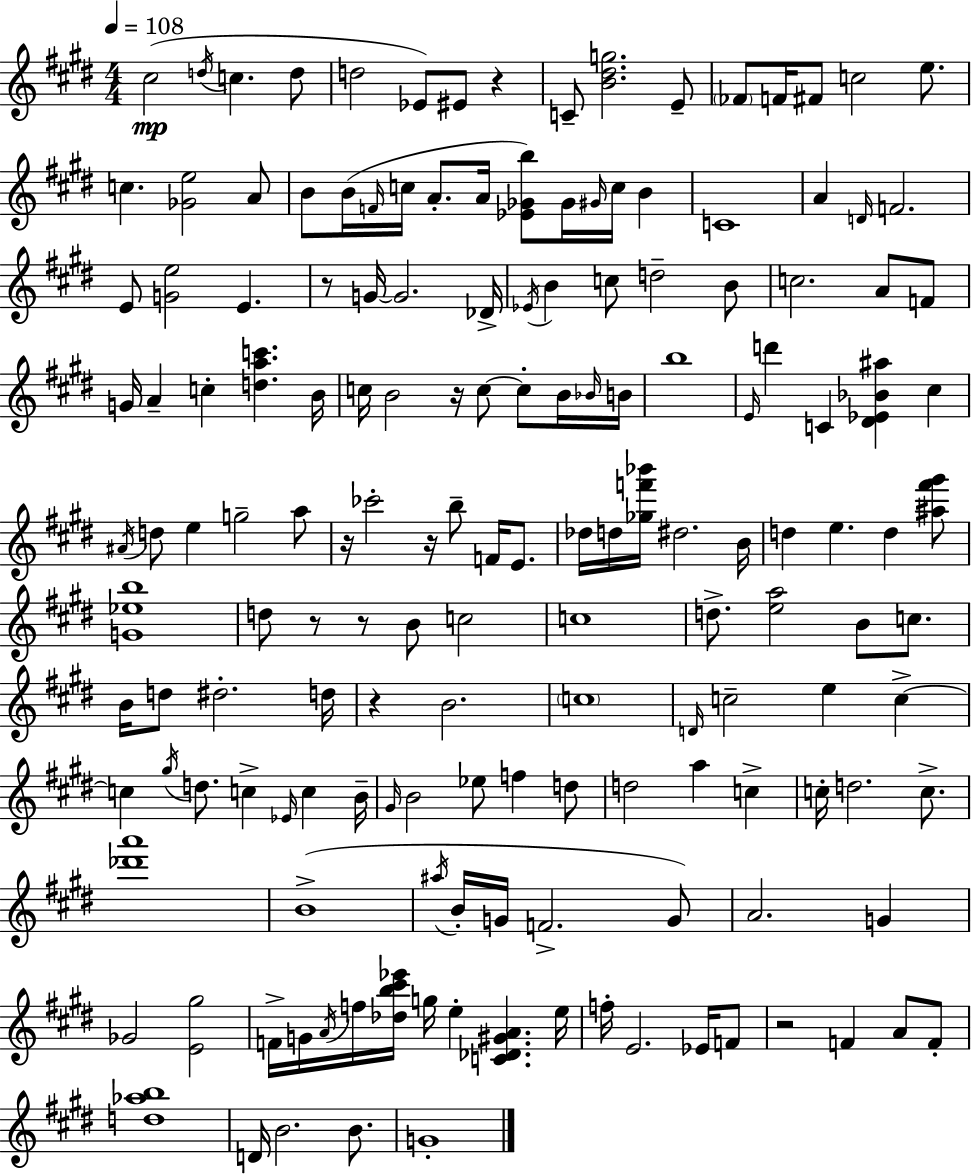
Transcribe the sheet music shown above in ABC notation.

X:1
T:
M:4/4
L:1/8
Q:1/4=108
K:E
(!mp!c4 {/=d/2} =c3 =d | =d4 _E) ^E z2 | !tenuto!=C [Bd=g]6 !tenuto!E | _F =F/2 ^F =c4 e3/2 |
=c3 [_Ge]4 A | B (B/2 {=F/2} =c/2 .A3/2 A/2 [_E_Gb]) _G/2 {^G/2} =c/2 B2 | =C8 | A2 {=D/2} =F6 |
E [=Ge]4 E3 | z =G/2- =G6 !accent!_D/2 | {/_E/2} B2 =c !tenuto!=d4 B | =c6 A =F |
=G/2 !tenuto!A2 .=c2 [=da=c']3 B/2 | =c/2 B4 z/2 =c- .=c B/2 {_B/2} =B/2 | b8 | {E/2} =d'2 =C2 [^D_E_B^a]2 ^c2 |
{/^A/2} =d e2 !tenuto!=g4 =a | z/2 ._c'4 z/2 !tenuto!b =F/2 E3/2 | _d/2 =d/2 [_g=f'_b']/2 ^d6 =B/2 | =d2 e3 =d2 [^af'g'] |
[=G_eb]8 | =d z z B =c4 | =c8 | !accent!=d3/2 [ea]4 B =c3/2 |
B/2 =d .^d6 =d/2 | z2 B6 | =c8 | {=D/2} !tenuto!=c4 e2 !accent!=c2- |
=c2 {/g/2} =d3/2 !accent!=c2 {_E/2} =c2 !tenuto!B/2 | {G/2} B4 _e =f2 =d | =d4 a2 !accent!=c2 | .=c/2 =d6 !accent!=c3/2 |
[_d'a']8 | (!accent!B8 | {/^a/2} .B/2 =G/2 !accent!=F6 =G) | A6 =G2 |
_G4 [E^g]4 | !accent!=F/2 =G/2 {/A/2} =f/2 [_dbc'_e']/2 =g/2 .=e2 [=C_D^GA]3 =e/2 | .=f/2 E6 _E/2 =F | z4 =F2 A .=F |
[=d_ab]8 | =D/2 B6 B3/2 | .=G8 |]